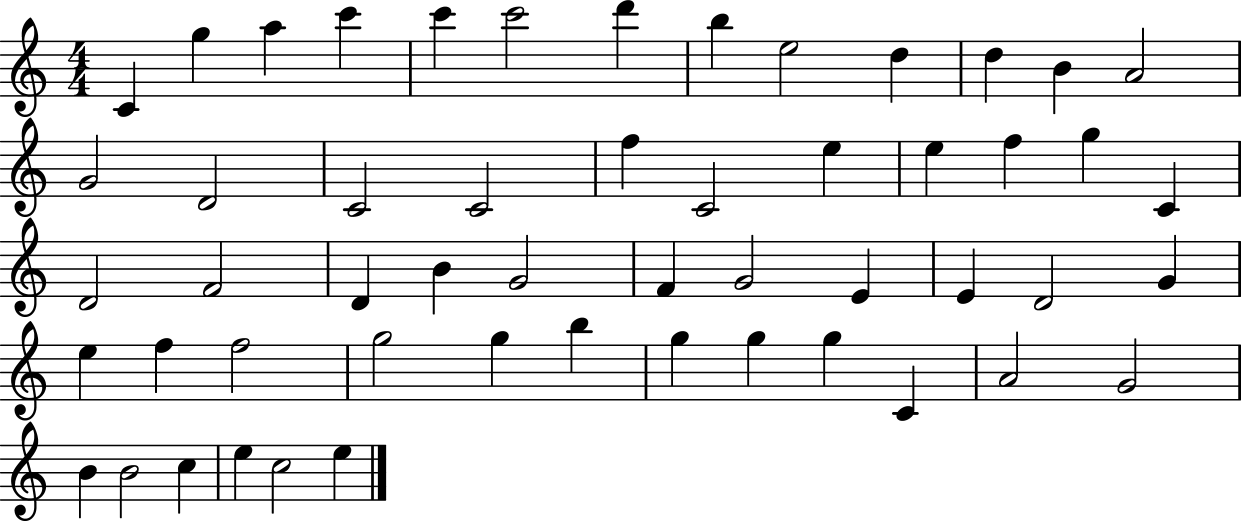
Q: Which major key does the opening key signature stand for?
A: C major